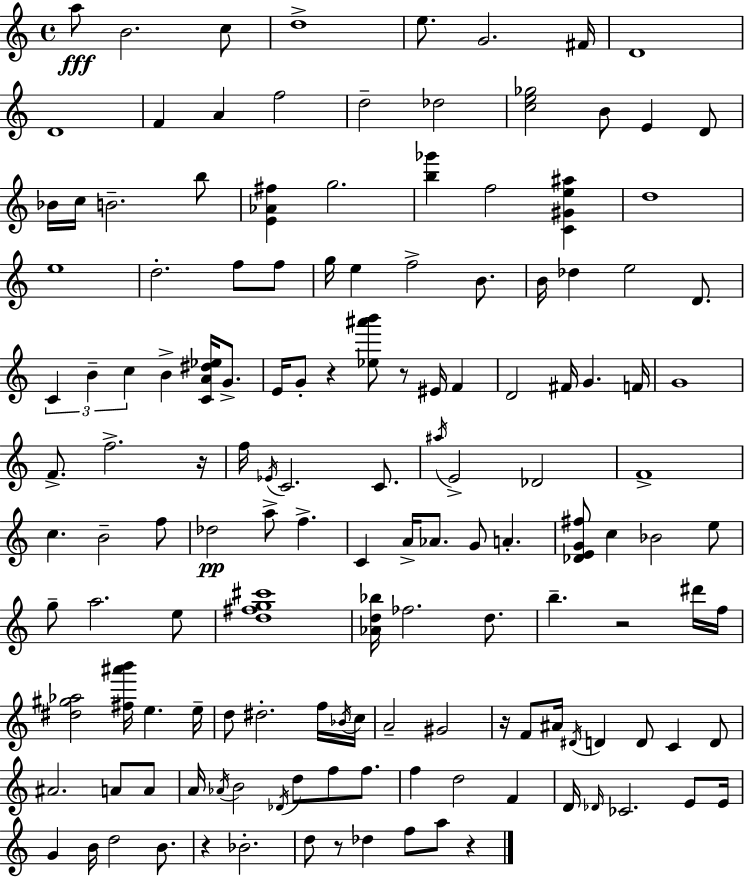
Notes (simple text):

A5/e B4/h. C5/e D5/w E5/e. G4/h. F#4/s D4/w D4/w F4/q A4/q F5/h D5/h Db5/h [C5,E5,Gb5]/h B4/e E4/q D4/e Bb4/s C5/s B4/h. B5/e [E4,Ab4,F#5]/q G5/h. [B5,Gb6]/q F5/h [C4,G#4,E5,A#5]/q D5/w E5/w D5/h. F5/e F5/e G5/s E5/q F5/h B4/e. B4/s Db5/q E5/h D4/e. 3(C4/q B4/q C5/q) B4/q [C4,A4,D#5,Eb5]/s G4/e. E4/s G4/e R/q [Eb5,A#6,B6]/e R/e E#4/s F4/q D4/h F#4/s G4/q. F4/s G4/w F4/e. F5/h. R/s F5/s {Eb4/s} C4/h. C4/e. {A#5/s} E4/h Db4/h F4/w C5/q. B4/h F5/e Db5/h A5/e F5/q. C4/q A4/s Ab4/e. G4/e A4/q. [Db4,E4,G4,F#5]/e C5/q Bb4/h E5/e G5/e A5/h. E5/e [D5,F#5,G5,C#6]/w [Ab4,D5,Bb5]/s Fb5/h. D5/e. B5/q. R/h D#6/s F5/s [D#5,G#5,Ab5]/h [F#5,A#6,B6]/s E5/q. E5/s D5/e D#5/h. F5/s {Bb4/s} C5/s A4/h G#4/h R/s F4/e A#4/s {D#4/s} D4/q D4/e C4/q D4/e A#4/h. A4/e A4/e A4/s {Ab4/s} B4/h {Db4/s} D5/e F5/e F5/e. F5/q D5/h F4/q D4/s {Db4/s} Cb4/h. E4/e E4/s G4/q B4/s D5/h B4/e. R/q Bb4/h. D5/e R/e Db5/q F5/e A5/e R/q